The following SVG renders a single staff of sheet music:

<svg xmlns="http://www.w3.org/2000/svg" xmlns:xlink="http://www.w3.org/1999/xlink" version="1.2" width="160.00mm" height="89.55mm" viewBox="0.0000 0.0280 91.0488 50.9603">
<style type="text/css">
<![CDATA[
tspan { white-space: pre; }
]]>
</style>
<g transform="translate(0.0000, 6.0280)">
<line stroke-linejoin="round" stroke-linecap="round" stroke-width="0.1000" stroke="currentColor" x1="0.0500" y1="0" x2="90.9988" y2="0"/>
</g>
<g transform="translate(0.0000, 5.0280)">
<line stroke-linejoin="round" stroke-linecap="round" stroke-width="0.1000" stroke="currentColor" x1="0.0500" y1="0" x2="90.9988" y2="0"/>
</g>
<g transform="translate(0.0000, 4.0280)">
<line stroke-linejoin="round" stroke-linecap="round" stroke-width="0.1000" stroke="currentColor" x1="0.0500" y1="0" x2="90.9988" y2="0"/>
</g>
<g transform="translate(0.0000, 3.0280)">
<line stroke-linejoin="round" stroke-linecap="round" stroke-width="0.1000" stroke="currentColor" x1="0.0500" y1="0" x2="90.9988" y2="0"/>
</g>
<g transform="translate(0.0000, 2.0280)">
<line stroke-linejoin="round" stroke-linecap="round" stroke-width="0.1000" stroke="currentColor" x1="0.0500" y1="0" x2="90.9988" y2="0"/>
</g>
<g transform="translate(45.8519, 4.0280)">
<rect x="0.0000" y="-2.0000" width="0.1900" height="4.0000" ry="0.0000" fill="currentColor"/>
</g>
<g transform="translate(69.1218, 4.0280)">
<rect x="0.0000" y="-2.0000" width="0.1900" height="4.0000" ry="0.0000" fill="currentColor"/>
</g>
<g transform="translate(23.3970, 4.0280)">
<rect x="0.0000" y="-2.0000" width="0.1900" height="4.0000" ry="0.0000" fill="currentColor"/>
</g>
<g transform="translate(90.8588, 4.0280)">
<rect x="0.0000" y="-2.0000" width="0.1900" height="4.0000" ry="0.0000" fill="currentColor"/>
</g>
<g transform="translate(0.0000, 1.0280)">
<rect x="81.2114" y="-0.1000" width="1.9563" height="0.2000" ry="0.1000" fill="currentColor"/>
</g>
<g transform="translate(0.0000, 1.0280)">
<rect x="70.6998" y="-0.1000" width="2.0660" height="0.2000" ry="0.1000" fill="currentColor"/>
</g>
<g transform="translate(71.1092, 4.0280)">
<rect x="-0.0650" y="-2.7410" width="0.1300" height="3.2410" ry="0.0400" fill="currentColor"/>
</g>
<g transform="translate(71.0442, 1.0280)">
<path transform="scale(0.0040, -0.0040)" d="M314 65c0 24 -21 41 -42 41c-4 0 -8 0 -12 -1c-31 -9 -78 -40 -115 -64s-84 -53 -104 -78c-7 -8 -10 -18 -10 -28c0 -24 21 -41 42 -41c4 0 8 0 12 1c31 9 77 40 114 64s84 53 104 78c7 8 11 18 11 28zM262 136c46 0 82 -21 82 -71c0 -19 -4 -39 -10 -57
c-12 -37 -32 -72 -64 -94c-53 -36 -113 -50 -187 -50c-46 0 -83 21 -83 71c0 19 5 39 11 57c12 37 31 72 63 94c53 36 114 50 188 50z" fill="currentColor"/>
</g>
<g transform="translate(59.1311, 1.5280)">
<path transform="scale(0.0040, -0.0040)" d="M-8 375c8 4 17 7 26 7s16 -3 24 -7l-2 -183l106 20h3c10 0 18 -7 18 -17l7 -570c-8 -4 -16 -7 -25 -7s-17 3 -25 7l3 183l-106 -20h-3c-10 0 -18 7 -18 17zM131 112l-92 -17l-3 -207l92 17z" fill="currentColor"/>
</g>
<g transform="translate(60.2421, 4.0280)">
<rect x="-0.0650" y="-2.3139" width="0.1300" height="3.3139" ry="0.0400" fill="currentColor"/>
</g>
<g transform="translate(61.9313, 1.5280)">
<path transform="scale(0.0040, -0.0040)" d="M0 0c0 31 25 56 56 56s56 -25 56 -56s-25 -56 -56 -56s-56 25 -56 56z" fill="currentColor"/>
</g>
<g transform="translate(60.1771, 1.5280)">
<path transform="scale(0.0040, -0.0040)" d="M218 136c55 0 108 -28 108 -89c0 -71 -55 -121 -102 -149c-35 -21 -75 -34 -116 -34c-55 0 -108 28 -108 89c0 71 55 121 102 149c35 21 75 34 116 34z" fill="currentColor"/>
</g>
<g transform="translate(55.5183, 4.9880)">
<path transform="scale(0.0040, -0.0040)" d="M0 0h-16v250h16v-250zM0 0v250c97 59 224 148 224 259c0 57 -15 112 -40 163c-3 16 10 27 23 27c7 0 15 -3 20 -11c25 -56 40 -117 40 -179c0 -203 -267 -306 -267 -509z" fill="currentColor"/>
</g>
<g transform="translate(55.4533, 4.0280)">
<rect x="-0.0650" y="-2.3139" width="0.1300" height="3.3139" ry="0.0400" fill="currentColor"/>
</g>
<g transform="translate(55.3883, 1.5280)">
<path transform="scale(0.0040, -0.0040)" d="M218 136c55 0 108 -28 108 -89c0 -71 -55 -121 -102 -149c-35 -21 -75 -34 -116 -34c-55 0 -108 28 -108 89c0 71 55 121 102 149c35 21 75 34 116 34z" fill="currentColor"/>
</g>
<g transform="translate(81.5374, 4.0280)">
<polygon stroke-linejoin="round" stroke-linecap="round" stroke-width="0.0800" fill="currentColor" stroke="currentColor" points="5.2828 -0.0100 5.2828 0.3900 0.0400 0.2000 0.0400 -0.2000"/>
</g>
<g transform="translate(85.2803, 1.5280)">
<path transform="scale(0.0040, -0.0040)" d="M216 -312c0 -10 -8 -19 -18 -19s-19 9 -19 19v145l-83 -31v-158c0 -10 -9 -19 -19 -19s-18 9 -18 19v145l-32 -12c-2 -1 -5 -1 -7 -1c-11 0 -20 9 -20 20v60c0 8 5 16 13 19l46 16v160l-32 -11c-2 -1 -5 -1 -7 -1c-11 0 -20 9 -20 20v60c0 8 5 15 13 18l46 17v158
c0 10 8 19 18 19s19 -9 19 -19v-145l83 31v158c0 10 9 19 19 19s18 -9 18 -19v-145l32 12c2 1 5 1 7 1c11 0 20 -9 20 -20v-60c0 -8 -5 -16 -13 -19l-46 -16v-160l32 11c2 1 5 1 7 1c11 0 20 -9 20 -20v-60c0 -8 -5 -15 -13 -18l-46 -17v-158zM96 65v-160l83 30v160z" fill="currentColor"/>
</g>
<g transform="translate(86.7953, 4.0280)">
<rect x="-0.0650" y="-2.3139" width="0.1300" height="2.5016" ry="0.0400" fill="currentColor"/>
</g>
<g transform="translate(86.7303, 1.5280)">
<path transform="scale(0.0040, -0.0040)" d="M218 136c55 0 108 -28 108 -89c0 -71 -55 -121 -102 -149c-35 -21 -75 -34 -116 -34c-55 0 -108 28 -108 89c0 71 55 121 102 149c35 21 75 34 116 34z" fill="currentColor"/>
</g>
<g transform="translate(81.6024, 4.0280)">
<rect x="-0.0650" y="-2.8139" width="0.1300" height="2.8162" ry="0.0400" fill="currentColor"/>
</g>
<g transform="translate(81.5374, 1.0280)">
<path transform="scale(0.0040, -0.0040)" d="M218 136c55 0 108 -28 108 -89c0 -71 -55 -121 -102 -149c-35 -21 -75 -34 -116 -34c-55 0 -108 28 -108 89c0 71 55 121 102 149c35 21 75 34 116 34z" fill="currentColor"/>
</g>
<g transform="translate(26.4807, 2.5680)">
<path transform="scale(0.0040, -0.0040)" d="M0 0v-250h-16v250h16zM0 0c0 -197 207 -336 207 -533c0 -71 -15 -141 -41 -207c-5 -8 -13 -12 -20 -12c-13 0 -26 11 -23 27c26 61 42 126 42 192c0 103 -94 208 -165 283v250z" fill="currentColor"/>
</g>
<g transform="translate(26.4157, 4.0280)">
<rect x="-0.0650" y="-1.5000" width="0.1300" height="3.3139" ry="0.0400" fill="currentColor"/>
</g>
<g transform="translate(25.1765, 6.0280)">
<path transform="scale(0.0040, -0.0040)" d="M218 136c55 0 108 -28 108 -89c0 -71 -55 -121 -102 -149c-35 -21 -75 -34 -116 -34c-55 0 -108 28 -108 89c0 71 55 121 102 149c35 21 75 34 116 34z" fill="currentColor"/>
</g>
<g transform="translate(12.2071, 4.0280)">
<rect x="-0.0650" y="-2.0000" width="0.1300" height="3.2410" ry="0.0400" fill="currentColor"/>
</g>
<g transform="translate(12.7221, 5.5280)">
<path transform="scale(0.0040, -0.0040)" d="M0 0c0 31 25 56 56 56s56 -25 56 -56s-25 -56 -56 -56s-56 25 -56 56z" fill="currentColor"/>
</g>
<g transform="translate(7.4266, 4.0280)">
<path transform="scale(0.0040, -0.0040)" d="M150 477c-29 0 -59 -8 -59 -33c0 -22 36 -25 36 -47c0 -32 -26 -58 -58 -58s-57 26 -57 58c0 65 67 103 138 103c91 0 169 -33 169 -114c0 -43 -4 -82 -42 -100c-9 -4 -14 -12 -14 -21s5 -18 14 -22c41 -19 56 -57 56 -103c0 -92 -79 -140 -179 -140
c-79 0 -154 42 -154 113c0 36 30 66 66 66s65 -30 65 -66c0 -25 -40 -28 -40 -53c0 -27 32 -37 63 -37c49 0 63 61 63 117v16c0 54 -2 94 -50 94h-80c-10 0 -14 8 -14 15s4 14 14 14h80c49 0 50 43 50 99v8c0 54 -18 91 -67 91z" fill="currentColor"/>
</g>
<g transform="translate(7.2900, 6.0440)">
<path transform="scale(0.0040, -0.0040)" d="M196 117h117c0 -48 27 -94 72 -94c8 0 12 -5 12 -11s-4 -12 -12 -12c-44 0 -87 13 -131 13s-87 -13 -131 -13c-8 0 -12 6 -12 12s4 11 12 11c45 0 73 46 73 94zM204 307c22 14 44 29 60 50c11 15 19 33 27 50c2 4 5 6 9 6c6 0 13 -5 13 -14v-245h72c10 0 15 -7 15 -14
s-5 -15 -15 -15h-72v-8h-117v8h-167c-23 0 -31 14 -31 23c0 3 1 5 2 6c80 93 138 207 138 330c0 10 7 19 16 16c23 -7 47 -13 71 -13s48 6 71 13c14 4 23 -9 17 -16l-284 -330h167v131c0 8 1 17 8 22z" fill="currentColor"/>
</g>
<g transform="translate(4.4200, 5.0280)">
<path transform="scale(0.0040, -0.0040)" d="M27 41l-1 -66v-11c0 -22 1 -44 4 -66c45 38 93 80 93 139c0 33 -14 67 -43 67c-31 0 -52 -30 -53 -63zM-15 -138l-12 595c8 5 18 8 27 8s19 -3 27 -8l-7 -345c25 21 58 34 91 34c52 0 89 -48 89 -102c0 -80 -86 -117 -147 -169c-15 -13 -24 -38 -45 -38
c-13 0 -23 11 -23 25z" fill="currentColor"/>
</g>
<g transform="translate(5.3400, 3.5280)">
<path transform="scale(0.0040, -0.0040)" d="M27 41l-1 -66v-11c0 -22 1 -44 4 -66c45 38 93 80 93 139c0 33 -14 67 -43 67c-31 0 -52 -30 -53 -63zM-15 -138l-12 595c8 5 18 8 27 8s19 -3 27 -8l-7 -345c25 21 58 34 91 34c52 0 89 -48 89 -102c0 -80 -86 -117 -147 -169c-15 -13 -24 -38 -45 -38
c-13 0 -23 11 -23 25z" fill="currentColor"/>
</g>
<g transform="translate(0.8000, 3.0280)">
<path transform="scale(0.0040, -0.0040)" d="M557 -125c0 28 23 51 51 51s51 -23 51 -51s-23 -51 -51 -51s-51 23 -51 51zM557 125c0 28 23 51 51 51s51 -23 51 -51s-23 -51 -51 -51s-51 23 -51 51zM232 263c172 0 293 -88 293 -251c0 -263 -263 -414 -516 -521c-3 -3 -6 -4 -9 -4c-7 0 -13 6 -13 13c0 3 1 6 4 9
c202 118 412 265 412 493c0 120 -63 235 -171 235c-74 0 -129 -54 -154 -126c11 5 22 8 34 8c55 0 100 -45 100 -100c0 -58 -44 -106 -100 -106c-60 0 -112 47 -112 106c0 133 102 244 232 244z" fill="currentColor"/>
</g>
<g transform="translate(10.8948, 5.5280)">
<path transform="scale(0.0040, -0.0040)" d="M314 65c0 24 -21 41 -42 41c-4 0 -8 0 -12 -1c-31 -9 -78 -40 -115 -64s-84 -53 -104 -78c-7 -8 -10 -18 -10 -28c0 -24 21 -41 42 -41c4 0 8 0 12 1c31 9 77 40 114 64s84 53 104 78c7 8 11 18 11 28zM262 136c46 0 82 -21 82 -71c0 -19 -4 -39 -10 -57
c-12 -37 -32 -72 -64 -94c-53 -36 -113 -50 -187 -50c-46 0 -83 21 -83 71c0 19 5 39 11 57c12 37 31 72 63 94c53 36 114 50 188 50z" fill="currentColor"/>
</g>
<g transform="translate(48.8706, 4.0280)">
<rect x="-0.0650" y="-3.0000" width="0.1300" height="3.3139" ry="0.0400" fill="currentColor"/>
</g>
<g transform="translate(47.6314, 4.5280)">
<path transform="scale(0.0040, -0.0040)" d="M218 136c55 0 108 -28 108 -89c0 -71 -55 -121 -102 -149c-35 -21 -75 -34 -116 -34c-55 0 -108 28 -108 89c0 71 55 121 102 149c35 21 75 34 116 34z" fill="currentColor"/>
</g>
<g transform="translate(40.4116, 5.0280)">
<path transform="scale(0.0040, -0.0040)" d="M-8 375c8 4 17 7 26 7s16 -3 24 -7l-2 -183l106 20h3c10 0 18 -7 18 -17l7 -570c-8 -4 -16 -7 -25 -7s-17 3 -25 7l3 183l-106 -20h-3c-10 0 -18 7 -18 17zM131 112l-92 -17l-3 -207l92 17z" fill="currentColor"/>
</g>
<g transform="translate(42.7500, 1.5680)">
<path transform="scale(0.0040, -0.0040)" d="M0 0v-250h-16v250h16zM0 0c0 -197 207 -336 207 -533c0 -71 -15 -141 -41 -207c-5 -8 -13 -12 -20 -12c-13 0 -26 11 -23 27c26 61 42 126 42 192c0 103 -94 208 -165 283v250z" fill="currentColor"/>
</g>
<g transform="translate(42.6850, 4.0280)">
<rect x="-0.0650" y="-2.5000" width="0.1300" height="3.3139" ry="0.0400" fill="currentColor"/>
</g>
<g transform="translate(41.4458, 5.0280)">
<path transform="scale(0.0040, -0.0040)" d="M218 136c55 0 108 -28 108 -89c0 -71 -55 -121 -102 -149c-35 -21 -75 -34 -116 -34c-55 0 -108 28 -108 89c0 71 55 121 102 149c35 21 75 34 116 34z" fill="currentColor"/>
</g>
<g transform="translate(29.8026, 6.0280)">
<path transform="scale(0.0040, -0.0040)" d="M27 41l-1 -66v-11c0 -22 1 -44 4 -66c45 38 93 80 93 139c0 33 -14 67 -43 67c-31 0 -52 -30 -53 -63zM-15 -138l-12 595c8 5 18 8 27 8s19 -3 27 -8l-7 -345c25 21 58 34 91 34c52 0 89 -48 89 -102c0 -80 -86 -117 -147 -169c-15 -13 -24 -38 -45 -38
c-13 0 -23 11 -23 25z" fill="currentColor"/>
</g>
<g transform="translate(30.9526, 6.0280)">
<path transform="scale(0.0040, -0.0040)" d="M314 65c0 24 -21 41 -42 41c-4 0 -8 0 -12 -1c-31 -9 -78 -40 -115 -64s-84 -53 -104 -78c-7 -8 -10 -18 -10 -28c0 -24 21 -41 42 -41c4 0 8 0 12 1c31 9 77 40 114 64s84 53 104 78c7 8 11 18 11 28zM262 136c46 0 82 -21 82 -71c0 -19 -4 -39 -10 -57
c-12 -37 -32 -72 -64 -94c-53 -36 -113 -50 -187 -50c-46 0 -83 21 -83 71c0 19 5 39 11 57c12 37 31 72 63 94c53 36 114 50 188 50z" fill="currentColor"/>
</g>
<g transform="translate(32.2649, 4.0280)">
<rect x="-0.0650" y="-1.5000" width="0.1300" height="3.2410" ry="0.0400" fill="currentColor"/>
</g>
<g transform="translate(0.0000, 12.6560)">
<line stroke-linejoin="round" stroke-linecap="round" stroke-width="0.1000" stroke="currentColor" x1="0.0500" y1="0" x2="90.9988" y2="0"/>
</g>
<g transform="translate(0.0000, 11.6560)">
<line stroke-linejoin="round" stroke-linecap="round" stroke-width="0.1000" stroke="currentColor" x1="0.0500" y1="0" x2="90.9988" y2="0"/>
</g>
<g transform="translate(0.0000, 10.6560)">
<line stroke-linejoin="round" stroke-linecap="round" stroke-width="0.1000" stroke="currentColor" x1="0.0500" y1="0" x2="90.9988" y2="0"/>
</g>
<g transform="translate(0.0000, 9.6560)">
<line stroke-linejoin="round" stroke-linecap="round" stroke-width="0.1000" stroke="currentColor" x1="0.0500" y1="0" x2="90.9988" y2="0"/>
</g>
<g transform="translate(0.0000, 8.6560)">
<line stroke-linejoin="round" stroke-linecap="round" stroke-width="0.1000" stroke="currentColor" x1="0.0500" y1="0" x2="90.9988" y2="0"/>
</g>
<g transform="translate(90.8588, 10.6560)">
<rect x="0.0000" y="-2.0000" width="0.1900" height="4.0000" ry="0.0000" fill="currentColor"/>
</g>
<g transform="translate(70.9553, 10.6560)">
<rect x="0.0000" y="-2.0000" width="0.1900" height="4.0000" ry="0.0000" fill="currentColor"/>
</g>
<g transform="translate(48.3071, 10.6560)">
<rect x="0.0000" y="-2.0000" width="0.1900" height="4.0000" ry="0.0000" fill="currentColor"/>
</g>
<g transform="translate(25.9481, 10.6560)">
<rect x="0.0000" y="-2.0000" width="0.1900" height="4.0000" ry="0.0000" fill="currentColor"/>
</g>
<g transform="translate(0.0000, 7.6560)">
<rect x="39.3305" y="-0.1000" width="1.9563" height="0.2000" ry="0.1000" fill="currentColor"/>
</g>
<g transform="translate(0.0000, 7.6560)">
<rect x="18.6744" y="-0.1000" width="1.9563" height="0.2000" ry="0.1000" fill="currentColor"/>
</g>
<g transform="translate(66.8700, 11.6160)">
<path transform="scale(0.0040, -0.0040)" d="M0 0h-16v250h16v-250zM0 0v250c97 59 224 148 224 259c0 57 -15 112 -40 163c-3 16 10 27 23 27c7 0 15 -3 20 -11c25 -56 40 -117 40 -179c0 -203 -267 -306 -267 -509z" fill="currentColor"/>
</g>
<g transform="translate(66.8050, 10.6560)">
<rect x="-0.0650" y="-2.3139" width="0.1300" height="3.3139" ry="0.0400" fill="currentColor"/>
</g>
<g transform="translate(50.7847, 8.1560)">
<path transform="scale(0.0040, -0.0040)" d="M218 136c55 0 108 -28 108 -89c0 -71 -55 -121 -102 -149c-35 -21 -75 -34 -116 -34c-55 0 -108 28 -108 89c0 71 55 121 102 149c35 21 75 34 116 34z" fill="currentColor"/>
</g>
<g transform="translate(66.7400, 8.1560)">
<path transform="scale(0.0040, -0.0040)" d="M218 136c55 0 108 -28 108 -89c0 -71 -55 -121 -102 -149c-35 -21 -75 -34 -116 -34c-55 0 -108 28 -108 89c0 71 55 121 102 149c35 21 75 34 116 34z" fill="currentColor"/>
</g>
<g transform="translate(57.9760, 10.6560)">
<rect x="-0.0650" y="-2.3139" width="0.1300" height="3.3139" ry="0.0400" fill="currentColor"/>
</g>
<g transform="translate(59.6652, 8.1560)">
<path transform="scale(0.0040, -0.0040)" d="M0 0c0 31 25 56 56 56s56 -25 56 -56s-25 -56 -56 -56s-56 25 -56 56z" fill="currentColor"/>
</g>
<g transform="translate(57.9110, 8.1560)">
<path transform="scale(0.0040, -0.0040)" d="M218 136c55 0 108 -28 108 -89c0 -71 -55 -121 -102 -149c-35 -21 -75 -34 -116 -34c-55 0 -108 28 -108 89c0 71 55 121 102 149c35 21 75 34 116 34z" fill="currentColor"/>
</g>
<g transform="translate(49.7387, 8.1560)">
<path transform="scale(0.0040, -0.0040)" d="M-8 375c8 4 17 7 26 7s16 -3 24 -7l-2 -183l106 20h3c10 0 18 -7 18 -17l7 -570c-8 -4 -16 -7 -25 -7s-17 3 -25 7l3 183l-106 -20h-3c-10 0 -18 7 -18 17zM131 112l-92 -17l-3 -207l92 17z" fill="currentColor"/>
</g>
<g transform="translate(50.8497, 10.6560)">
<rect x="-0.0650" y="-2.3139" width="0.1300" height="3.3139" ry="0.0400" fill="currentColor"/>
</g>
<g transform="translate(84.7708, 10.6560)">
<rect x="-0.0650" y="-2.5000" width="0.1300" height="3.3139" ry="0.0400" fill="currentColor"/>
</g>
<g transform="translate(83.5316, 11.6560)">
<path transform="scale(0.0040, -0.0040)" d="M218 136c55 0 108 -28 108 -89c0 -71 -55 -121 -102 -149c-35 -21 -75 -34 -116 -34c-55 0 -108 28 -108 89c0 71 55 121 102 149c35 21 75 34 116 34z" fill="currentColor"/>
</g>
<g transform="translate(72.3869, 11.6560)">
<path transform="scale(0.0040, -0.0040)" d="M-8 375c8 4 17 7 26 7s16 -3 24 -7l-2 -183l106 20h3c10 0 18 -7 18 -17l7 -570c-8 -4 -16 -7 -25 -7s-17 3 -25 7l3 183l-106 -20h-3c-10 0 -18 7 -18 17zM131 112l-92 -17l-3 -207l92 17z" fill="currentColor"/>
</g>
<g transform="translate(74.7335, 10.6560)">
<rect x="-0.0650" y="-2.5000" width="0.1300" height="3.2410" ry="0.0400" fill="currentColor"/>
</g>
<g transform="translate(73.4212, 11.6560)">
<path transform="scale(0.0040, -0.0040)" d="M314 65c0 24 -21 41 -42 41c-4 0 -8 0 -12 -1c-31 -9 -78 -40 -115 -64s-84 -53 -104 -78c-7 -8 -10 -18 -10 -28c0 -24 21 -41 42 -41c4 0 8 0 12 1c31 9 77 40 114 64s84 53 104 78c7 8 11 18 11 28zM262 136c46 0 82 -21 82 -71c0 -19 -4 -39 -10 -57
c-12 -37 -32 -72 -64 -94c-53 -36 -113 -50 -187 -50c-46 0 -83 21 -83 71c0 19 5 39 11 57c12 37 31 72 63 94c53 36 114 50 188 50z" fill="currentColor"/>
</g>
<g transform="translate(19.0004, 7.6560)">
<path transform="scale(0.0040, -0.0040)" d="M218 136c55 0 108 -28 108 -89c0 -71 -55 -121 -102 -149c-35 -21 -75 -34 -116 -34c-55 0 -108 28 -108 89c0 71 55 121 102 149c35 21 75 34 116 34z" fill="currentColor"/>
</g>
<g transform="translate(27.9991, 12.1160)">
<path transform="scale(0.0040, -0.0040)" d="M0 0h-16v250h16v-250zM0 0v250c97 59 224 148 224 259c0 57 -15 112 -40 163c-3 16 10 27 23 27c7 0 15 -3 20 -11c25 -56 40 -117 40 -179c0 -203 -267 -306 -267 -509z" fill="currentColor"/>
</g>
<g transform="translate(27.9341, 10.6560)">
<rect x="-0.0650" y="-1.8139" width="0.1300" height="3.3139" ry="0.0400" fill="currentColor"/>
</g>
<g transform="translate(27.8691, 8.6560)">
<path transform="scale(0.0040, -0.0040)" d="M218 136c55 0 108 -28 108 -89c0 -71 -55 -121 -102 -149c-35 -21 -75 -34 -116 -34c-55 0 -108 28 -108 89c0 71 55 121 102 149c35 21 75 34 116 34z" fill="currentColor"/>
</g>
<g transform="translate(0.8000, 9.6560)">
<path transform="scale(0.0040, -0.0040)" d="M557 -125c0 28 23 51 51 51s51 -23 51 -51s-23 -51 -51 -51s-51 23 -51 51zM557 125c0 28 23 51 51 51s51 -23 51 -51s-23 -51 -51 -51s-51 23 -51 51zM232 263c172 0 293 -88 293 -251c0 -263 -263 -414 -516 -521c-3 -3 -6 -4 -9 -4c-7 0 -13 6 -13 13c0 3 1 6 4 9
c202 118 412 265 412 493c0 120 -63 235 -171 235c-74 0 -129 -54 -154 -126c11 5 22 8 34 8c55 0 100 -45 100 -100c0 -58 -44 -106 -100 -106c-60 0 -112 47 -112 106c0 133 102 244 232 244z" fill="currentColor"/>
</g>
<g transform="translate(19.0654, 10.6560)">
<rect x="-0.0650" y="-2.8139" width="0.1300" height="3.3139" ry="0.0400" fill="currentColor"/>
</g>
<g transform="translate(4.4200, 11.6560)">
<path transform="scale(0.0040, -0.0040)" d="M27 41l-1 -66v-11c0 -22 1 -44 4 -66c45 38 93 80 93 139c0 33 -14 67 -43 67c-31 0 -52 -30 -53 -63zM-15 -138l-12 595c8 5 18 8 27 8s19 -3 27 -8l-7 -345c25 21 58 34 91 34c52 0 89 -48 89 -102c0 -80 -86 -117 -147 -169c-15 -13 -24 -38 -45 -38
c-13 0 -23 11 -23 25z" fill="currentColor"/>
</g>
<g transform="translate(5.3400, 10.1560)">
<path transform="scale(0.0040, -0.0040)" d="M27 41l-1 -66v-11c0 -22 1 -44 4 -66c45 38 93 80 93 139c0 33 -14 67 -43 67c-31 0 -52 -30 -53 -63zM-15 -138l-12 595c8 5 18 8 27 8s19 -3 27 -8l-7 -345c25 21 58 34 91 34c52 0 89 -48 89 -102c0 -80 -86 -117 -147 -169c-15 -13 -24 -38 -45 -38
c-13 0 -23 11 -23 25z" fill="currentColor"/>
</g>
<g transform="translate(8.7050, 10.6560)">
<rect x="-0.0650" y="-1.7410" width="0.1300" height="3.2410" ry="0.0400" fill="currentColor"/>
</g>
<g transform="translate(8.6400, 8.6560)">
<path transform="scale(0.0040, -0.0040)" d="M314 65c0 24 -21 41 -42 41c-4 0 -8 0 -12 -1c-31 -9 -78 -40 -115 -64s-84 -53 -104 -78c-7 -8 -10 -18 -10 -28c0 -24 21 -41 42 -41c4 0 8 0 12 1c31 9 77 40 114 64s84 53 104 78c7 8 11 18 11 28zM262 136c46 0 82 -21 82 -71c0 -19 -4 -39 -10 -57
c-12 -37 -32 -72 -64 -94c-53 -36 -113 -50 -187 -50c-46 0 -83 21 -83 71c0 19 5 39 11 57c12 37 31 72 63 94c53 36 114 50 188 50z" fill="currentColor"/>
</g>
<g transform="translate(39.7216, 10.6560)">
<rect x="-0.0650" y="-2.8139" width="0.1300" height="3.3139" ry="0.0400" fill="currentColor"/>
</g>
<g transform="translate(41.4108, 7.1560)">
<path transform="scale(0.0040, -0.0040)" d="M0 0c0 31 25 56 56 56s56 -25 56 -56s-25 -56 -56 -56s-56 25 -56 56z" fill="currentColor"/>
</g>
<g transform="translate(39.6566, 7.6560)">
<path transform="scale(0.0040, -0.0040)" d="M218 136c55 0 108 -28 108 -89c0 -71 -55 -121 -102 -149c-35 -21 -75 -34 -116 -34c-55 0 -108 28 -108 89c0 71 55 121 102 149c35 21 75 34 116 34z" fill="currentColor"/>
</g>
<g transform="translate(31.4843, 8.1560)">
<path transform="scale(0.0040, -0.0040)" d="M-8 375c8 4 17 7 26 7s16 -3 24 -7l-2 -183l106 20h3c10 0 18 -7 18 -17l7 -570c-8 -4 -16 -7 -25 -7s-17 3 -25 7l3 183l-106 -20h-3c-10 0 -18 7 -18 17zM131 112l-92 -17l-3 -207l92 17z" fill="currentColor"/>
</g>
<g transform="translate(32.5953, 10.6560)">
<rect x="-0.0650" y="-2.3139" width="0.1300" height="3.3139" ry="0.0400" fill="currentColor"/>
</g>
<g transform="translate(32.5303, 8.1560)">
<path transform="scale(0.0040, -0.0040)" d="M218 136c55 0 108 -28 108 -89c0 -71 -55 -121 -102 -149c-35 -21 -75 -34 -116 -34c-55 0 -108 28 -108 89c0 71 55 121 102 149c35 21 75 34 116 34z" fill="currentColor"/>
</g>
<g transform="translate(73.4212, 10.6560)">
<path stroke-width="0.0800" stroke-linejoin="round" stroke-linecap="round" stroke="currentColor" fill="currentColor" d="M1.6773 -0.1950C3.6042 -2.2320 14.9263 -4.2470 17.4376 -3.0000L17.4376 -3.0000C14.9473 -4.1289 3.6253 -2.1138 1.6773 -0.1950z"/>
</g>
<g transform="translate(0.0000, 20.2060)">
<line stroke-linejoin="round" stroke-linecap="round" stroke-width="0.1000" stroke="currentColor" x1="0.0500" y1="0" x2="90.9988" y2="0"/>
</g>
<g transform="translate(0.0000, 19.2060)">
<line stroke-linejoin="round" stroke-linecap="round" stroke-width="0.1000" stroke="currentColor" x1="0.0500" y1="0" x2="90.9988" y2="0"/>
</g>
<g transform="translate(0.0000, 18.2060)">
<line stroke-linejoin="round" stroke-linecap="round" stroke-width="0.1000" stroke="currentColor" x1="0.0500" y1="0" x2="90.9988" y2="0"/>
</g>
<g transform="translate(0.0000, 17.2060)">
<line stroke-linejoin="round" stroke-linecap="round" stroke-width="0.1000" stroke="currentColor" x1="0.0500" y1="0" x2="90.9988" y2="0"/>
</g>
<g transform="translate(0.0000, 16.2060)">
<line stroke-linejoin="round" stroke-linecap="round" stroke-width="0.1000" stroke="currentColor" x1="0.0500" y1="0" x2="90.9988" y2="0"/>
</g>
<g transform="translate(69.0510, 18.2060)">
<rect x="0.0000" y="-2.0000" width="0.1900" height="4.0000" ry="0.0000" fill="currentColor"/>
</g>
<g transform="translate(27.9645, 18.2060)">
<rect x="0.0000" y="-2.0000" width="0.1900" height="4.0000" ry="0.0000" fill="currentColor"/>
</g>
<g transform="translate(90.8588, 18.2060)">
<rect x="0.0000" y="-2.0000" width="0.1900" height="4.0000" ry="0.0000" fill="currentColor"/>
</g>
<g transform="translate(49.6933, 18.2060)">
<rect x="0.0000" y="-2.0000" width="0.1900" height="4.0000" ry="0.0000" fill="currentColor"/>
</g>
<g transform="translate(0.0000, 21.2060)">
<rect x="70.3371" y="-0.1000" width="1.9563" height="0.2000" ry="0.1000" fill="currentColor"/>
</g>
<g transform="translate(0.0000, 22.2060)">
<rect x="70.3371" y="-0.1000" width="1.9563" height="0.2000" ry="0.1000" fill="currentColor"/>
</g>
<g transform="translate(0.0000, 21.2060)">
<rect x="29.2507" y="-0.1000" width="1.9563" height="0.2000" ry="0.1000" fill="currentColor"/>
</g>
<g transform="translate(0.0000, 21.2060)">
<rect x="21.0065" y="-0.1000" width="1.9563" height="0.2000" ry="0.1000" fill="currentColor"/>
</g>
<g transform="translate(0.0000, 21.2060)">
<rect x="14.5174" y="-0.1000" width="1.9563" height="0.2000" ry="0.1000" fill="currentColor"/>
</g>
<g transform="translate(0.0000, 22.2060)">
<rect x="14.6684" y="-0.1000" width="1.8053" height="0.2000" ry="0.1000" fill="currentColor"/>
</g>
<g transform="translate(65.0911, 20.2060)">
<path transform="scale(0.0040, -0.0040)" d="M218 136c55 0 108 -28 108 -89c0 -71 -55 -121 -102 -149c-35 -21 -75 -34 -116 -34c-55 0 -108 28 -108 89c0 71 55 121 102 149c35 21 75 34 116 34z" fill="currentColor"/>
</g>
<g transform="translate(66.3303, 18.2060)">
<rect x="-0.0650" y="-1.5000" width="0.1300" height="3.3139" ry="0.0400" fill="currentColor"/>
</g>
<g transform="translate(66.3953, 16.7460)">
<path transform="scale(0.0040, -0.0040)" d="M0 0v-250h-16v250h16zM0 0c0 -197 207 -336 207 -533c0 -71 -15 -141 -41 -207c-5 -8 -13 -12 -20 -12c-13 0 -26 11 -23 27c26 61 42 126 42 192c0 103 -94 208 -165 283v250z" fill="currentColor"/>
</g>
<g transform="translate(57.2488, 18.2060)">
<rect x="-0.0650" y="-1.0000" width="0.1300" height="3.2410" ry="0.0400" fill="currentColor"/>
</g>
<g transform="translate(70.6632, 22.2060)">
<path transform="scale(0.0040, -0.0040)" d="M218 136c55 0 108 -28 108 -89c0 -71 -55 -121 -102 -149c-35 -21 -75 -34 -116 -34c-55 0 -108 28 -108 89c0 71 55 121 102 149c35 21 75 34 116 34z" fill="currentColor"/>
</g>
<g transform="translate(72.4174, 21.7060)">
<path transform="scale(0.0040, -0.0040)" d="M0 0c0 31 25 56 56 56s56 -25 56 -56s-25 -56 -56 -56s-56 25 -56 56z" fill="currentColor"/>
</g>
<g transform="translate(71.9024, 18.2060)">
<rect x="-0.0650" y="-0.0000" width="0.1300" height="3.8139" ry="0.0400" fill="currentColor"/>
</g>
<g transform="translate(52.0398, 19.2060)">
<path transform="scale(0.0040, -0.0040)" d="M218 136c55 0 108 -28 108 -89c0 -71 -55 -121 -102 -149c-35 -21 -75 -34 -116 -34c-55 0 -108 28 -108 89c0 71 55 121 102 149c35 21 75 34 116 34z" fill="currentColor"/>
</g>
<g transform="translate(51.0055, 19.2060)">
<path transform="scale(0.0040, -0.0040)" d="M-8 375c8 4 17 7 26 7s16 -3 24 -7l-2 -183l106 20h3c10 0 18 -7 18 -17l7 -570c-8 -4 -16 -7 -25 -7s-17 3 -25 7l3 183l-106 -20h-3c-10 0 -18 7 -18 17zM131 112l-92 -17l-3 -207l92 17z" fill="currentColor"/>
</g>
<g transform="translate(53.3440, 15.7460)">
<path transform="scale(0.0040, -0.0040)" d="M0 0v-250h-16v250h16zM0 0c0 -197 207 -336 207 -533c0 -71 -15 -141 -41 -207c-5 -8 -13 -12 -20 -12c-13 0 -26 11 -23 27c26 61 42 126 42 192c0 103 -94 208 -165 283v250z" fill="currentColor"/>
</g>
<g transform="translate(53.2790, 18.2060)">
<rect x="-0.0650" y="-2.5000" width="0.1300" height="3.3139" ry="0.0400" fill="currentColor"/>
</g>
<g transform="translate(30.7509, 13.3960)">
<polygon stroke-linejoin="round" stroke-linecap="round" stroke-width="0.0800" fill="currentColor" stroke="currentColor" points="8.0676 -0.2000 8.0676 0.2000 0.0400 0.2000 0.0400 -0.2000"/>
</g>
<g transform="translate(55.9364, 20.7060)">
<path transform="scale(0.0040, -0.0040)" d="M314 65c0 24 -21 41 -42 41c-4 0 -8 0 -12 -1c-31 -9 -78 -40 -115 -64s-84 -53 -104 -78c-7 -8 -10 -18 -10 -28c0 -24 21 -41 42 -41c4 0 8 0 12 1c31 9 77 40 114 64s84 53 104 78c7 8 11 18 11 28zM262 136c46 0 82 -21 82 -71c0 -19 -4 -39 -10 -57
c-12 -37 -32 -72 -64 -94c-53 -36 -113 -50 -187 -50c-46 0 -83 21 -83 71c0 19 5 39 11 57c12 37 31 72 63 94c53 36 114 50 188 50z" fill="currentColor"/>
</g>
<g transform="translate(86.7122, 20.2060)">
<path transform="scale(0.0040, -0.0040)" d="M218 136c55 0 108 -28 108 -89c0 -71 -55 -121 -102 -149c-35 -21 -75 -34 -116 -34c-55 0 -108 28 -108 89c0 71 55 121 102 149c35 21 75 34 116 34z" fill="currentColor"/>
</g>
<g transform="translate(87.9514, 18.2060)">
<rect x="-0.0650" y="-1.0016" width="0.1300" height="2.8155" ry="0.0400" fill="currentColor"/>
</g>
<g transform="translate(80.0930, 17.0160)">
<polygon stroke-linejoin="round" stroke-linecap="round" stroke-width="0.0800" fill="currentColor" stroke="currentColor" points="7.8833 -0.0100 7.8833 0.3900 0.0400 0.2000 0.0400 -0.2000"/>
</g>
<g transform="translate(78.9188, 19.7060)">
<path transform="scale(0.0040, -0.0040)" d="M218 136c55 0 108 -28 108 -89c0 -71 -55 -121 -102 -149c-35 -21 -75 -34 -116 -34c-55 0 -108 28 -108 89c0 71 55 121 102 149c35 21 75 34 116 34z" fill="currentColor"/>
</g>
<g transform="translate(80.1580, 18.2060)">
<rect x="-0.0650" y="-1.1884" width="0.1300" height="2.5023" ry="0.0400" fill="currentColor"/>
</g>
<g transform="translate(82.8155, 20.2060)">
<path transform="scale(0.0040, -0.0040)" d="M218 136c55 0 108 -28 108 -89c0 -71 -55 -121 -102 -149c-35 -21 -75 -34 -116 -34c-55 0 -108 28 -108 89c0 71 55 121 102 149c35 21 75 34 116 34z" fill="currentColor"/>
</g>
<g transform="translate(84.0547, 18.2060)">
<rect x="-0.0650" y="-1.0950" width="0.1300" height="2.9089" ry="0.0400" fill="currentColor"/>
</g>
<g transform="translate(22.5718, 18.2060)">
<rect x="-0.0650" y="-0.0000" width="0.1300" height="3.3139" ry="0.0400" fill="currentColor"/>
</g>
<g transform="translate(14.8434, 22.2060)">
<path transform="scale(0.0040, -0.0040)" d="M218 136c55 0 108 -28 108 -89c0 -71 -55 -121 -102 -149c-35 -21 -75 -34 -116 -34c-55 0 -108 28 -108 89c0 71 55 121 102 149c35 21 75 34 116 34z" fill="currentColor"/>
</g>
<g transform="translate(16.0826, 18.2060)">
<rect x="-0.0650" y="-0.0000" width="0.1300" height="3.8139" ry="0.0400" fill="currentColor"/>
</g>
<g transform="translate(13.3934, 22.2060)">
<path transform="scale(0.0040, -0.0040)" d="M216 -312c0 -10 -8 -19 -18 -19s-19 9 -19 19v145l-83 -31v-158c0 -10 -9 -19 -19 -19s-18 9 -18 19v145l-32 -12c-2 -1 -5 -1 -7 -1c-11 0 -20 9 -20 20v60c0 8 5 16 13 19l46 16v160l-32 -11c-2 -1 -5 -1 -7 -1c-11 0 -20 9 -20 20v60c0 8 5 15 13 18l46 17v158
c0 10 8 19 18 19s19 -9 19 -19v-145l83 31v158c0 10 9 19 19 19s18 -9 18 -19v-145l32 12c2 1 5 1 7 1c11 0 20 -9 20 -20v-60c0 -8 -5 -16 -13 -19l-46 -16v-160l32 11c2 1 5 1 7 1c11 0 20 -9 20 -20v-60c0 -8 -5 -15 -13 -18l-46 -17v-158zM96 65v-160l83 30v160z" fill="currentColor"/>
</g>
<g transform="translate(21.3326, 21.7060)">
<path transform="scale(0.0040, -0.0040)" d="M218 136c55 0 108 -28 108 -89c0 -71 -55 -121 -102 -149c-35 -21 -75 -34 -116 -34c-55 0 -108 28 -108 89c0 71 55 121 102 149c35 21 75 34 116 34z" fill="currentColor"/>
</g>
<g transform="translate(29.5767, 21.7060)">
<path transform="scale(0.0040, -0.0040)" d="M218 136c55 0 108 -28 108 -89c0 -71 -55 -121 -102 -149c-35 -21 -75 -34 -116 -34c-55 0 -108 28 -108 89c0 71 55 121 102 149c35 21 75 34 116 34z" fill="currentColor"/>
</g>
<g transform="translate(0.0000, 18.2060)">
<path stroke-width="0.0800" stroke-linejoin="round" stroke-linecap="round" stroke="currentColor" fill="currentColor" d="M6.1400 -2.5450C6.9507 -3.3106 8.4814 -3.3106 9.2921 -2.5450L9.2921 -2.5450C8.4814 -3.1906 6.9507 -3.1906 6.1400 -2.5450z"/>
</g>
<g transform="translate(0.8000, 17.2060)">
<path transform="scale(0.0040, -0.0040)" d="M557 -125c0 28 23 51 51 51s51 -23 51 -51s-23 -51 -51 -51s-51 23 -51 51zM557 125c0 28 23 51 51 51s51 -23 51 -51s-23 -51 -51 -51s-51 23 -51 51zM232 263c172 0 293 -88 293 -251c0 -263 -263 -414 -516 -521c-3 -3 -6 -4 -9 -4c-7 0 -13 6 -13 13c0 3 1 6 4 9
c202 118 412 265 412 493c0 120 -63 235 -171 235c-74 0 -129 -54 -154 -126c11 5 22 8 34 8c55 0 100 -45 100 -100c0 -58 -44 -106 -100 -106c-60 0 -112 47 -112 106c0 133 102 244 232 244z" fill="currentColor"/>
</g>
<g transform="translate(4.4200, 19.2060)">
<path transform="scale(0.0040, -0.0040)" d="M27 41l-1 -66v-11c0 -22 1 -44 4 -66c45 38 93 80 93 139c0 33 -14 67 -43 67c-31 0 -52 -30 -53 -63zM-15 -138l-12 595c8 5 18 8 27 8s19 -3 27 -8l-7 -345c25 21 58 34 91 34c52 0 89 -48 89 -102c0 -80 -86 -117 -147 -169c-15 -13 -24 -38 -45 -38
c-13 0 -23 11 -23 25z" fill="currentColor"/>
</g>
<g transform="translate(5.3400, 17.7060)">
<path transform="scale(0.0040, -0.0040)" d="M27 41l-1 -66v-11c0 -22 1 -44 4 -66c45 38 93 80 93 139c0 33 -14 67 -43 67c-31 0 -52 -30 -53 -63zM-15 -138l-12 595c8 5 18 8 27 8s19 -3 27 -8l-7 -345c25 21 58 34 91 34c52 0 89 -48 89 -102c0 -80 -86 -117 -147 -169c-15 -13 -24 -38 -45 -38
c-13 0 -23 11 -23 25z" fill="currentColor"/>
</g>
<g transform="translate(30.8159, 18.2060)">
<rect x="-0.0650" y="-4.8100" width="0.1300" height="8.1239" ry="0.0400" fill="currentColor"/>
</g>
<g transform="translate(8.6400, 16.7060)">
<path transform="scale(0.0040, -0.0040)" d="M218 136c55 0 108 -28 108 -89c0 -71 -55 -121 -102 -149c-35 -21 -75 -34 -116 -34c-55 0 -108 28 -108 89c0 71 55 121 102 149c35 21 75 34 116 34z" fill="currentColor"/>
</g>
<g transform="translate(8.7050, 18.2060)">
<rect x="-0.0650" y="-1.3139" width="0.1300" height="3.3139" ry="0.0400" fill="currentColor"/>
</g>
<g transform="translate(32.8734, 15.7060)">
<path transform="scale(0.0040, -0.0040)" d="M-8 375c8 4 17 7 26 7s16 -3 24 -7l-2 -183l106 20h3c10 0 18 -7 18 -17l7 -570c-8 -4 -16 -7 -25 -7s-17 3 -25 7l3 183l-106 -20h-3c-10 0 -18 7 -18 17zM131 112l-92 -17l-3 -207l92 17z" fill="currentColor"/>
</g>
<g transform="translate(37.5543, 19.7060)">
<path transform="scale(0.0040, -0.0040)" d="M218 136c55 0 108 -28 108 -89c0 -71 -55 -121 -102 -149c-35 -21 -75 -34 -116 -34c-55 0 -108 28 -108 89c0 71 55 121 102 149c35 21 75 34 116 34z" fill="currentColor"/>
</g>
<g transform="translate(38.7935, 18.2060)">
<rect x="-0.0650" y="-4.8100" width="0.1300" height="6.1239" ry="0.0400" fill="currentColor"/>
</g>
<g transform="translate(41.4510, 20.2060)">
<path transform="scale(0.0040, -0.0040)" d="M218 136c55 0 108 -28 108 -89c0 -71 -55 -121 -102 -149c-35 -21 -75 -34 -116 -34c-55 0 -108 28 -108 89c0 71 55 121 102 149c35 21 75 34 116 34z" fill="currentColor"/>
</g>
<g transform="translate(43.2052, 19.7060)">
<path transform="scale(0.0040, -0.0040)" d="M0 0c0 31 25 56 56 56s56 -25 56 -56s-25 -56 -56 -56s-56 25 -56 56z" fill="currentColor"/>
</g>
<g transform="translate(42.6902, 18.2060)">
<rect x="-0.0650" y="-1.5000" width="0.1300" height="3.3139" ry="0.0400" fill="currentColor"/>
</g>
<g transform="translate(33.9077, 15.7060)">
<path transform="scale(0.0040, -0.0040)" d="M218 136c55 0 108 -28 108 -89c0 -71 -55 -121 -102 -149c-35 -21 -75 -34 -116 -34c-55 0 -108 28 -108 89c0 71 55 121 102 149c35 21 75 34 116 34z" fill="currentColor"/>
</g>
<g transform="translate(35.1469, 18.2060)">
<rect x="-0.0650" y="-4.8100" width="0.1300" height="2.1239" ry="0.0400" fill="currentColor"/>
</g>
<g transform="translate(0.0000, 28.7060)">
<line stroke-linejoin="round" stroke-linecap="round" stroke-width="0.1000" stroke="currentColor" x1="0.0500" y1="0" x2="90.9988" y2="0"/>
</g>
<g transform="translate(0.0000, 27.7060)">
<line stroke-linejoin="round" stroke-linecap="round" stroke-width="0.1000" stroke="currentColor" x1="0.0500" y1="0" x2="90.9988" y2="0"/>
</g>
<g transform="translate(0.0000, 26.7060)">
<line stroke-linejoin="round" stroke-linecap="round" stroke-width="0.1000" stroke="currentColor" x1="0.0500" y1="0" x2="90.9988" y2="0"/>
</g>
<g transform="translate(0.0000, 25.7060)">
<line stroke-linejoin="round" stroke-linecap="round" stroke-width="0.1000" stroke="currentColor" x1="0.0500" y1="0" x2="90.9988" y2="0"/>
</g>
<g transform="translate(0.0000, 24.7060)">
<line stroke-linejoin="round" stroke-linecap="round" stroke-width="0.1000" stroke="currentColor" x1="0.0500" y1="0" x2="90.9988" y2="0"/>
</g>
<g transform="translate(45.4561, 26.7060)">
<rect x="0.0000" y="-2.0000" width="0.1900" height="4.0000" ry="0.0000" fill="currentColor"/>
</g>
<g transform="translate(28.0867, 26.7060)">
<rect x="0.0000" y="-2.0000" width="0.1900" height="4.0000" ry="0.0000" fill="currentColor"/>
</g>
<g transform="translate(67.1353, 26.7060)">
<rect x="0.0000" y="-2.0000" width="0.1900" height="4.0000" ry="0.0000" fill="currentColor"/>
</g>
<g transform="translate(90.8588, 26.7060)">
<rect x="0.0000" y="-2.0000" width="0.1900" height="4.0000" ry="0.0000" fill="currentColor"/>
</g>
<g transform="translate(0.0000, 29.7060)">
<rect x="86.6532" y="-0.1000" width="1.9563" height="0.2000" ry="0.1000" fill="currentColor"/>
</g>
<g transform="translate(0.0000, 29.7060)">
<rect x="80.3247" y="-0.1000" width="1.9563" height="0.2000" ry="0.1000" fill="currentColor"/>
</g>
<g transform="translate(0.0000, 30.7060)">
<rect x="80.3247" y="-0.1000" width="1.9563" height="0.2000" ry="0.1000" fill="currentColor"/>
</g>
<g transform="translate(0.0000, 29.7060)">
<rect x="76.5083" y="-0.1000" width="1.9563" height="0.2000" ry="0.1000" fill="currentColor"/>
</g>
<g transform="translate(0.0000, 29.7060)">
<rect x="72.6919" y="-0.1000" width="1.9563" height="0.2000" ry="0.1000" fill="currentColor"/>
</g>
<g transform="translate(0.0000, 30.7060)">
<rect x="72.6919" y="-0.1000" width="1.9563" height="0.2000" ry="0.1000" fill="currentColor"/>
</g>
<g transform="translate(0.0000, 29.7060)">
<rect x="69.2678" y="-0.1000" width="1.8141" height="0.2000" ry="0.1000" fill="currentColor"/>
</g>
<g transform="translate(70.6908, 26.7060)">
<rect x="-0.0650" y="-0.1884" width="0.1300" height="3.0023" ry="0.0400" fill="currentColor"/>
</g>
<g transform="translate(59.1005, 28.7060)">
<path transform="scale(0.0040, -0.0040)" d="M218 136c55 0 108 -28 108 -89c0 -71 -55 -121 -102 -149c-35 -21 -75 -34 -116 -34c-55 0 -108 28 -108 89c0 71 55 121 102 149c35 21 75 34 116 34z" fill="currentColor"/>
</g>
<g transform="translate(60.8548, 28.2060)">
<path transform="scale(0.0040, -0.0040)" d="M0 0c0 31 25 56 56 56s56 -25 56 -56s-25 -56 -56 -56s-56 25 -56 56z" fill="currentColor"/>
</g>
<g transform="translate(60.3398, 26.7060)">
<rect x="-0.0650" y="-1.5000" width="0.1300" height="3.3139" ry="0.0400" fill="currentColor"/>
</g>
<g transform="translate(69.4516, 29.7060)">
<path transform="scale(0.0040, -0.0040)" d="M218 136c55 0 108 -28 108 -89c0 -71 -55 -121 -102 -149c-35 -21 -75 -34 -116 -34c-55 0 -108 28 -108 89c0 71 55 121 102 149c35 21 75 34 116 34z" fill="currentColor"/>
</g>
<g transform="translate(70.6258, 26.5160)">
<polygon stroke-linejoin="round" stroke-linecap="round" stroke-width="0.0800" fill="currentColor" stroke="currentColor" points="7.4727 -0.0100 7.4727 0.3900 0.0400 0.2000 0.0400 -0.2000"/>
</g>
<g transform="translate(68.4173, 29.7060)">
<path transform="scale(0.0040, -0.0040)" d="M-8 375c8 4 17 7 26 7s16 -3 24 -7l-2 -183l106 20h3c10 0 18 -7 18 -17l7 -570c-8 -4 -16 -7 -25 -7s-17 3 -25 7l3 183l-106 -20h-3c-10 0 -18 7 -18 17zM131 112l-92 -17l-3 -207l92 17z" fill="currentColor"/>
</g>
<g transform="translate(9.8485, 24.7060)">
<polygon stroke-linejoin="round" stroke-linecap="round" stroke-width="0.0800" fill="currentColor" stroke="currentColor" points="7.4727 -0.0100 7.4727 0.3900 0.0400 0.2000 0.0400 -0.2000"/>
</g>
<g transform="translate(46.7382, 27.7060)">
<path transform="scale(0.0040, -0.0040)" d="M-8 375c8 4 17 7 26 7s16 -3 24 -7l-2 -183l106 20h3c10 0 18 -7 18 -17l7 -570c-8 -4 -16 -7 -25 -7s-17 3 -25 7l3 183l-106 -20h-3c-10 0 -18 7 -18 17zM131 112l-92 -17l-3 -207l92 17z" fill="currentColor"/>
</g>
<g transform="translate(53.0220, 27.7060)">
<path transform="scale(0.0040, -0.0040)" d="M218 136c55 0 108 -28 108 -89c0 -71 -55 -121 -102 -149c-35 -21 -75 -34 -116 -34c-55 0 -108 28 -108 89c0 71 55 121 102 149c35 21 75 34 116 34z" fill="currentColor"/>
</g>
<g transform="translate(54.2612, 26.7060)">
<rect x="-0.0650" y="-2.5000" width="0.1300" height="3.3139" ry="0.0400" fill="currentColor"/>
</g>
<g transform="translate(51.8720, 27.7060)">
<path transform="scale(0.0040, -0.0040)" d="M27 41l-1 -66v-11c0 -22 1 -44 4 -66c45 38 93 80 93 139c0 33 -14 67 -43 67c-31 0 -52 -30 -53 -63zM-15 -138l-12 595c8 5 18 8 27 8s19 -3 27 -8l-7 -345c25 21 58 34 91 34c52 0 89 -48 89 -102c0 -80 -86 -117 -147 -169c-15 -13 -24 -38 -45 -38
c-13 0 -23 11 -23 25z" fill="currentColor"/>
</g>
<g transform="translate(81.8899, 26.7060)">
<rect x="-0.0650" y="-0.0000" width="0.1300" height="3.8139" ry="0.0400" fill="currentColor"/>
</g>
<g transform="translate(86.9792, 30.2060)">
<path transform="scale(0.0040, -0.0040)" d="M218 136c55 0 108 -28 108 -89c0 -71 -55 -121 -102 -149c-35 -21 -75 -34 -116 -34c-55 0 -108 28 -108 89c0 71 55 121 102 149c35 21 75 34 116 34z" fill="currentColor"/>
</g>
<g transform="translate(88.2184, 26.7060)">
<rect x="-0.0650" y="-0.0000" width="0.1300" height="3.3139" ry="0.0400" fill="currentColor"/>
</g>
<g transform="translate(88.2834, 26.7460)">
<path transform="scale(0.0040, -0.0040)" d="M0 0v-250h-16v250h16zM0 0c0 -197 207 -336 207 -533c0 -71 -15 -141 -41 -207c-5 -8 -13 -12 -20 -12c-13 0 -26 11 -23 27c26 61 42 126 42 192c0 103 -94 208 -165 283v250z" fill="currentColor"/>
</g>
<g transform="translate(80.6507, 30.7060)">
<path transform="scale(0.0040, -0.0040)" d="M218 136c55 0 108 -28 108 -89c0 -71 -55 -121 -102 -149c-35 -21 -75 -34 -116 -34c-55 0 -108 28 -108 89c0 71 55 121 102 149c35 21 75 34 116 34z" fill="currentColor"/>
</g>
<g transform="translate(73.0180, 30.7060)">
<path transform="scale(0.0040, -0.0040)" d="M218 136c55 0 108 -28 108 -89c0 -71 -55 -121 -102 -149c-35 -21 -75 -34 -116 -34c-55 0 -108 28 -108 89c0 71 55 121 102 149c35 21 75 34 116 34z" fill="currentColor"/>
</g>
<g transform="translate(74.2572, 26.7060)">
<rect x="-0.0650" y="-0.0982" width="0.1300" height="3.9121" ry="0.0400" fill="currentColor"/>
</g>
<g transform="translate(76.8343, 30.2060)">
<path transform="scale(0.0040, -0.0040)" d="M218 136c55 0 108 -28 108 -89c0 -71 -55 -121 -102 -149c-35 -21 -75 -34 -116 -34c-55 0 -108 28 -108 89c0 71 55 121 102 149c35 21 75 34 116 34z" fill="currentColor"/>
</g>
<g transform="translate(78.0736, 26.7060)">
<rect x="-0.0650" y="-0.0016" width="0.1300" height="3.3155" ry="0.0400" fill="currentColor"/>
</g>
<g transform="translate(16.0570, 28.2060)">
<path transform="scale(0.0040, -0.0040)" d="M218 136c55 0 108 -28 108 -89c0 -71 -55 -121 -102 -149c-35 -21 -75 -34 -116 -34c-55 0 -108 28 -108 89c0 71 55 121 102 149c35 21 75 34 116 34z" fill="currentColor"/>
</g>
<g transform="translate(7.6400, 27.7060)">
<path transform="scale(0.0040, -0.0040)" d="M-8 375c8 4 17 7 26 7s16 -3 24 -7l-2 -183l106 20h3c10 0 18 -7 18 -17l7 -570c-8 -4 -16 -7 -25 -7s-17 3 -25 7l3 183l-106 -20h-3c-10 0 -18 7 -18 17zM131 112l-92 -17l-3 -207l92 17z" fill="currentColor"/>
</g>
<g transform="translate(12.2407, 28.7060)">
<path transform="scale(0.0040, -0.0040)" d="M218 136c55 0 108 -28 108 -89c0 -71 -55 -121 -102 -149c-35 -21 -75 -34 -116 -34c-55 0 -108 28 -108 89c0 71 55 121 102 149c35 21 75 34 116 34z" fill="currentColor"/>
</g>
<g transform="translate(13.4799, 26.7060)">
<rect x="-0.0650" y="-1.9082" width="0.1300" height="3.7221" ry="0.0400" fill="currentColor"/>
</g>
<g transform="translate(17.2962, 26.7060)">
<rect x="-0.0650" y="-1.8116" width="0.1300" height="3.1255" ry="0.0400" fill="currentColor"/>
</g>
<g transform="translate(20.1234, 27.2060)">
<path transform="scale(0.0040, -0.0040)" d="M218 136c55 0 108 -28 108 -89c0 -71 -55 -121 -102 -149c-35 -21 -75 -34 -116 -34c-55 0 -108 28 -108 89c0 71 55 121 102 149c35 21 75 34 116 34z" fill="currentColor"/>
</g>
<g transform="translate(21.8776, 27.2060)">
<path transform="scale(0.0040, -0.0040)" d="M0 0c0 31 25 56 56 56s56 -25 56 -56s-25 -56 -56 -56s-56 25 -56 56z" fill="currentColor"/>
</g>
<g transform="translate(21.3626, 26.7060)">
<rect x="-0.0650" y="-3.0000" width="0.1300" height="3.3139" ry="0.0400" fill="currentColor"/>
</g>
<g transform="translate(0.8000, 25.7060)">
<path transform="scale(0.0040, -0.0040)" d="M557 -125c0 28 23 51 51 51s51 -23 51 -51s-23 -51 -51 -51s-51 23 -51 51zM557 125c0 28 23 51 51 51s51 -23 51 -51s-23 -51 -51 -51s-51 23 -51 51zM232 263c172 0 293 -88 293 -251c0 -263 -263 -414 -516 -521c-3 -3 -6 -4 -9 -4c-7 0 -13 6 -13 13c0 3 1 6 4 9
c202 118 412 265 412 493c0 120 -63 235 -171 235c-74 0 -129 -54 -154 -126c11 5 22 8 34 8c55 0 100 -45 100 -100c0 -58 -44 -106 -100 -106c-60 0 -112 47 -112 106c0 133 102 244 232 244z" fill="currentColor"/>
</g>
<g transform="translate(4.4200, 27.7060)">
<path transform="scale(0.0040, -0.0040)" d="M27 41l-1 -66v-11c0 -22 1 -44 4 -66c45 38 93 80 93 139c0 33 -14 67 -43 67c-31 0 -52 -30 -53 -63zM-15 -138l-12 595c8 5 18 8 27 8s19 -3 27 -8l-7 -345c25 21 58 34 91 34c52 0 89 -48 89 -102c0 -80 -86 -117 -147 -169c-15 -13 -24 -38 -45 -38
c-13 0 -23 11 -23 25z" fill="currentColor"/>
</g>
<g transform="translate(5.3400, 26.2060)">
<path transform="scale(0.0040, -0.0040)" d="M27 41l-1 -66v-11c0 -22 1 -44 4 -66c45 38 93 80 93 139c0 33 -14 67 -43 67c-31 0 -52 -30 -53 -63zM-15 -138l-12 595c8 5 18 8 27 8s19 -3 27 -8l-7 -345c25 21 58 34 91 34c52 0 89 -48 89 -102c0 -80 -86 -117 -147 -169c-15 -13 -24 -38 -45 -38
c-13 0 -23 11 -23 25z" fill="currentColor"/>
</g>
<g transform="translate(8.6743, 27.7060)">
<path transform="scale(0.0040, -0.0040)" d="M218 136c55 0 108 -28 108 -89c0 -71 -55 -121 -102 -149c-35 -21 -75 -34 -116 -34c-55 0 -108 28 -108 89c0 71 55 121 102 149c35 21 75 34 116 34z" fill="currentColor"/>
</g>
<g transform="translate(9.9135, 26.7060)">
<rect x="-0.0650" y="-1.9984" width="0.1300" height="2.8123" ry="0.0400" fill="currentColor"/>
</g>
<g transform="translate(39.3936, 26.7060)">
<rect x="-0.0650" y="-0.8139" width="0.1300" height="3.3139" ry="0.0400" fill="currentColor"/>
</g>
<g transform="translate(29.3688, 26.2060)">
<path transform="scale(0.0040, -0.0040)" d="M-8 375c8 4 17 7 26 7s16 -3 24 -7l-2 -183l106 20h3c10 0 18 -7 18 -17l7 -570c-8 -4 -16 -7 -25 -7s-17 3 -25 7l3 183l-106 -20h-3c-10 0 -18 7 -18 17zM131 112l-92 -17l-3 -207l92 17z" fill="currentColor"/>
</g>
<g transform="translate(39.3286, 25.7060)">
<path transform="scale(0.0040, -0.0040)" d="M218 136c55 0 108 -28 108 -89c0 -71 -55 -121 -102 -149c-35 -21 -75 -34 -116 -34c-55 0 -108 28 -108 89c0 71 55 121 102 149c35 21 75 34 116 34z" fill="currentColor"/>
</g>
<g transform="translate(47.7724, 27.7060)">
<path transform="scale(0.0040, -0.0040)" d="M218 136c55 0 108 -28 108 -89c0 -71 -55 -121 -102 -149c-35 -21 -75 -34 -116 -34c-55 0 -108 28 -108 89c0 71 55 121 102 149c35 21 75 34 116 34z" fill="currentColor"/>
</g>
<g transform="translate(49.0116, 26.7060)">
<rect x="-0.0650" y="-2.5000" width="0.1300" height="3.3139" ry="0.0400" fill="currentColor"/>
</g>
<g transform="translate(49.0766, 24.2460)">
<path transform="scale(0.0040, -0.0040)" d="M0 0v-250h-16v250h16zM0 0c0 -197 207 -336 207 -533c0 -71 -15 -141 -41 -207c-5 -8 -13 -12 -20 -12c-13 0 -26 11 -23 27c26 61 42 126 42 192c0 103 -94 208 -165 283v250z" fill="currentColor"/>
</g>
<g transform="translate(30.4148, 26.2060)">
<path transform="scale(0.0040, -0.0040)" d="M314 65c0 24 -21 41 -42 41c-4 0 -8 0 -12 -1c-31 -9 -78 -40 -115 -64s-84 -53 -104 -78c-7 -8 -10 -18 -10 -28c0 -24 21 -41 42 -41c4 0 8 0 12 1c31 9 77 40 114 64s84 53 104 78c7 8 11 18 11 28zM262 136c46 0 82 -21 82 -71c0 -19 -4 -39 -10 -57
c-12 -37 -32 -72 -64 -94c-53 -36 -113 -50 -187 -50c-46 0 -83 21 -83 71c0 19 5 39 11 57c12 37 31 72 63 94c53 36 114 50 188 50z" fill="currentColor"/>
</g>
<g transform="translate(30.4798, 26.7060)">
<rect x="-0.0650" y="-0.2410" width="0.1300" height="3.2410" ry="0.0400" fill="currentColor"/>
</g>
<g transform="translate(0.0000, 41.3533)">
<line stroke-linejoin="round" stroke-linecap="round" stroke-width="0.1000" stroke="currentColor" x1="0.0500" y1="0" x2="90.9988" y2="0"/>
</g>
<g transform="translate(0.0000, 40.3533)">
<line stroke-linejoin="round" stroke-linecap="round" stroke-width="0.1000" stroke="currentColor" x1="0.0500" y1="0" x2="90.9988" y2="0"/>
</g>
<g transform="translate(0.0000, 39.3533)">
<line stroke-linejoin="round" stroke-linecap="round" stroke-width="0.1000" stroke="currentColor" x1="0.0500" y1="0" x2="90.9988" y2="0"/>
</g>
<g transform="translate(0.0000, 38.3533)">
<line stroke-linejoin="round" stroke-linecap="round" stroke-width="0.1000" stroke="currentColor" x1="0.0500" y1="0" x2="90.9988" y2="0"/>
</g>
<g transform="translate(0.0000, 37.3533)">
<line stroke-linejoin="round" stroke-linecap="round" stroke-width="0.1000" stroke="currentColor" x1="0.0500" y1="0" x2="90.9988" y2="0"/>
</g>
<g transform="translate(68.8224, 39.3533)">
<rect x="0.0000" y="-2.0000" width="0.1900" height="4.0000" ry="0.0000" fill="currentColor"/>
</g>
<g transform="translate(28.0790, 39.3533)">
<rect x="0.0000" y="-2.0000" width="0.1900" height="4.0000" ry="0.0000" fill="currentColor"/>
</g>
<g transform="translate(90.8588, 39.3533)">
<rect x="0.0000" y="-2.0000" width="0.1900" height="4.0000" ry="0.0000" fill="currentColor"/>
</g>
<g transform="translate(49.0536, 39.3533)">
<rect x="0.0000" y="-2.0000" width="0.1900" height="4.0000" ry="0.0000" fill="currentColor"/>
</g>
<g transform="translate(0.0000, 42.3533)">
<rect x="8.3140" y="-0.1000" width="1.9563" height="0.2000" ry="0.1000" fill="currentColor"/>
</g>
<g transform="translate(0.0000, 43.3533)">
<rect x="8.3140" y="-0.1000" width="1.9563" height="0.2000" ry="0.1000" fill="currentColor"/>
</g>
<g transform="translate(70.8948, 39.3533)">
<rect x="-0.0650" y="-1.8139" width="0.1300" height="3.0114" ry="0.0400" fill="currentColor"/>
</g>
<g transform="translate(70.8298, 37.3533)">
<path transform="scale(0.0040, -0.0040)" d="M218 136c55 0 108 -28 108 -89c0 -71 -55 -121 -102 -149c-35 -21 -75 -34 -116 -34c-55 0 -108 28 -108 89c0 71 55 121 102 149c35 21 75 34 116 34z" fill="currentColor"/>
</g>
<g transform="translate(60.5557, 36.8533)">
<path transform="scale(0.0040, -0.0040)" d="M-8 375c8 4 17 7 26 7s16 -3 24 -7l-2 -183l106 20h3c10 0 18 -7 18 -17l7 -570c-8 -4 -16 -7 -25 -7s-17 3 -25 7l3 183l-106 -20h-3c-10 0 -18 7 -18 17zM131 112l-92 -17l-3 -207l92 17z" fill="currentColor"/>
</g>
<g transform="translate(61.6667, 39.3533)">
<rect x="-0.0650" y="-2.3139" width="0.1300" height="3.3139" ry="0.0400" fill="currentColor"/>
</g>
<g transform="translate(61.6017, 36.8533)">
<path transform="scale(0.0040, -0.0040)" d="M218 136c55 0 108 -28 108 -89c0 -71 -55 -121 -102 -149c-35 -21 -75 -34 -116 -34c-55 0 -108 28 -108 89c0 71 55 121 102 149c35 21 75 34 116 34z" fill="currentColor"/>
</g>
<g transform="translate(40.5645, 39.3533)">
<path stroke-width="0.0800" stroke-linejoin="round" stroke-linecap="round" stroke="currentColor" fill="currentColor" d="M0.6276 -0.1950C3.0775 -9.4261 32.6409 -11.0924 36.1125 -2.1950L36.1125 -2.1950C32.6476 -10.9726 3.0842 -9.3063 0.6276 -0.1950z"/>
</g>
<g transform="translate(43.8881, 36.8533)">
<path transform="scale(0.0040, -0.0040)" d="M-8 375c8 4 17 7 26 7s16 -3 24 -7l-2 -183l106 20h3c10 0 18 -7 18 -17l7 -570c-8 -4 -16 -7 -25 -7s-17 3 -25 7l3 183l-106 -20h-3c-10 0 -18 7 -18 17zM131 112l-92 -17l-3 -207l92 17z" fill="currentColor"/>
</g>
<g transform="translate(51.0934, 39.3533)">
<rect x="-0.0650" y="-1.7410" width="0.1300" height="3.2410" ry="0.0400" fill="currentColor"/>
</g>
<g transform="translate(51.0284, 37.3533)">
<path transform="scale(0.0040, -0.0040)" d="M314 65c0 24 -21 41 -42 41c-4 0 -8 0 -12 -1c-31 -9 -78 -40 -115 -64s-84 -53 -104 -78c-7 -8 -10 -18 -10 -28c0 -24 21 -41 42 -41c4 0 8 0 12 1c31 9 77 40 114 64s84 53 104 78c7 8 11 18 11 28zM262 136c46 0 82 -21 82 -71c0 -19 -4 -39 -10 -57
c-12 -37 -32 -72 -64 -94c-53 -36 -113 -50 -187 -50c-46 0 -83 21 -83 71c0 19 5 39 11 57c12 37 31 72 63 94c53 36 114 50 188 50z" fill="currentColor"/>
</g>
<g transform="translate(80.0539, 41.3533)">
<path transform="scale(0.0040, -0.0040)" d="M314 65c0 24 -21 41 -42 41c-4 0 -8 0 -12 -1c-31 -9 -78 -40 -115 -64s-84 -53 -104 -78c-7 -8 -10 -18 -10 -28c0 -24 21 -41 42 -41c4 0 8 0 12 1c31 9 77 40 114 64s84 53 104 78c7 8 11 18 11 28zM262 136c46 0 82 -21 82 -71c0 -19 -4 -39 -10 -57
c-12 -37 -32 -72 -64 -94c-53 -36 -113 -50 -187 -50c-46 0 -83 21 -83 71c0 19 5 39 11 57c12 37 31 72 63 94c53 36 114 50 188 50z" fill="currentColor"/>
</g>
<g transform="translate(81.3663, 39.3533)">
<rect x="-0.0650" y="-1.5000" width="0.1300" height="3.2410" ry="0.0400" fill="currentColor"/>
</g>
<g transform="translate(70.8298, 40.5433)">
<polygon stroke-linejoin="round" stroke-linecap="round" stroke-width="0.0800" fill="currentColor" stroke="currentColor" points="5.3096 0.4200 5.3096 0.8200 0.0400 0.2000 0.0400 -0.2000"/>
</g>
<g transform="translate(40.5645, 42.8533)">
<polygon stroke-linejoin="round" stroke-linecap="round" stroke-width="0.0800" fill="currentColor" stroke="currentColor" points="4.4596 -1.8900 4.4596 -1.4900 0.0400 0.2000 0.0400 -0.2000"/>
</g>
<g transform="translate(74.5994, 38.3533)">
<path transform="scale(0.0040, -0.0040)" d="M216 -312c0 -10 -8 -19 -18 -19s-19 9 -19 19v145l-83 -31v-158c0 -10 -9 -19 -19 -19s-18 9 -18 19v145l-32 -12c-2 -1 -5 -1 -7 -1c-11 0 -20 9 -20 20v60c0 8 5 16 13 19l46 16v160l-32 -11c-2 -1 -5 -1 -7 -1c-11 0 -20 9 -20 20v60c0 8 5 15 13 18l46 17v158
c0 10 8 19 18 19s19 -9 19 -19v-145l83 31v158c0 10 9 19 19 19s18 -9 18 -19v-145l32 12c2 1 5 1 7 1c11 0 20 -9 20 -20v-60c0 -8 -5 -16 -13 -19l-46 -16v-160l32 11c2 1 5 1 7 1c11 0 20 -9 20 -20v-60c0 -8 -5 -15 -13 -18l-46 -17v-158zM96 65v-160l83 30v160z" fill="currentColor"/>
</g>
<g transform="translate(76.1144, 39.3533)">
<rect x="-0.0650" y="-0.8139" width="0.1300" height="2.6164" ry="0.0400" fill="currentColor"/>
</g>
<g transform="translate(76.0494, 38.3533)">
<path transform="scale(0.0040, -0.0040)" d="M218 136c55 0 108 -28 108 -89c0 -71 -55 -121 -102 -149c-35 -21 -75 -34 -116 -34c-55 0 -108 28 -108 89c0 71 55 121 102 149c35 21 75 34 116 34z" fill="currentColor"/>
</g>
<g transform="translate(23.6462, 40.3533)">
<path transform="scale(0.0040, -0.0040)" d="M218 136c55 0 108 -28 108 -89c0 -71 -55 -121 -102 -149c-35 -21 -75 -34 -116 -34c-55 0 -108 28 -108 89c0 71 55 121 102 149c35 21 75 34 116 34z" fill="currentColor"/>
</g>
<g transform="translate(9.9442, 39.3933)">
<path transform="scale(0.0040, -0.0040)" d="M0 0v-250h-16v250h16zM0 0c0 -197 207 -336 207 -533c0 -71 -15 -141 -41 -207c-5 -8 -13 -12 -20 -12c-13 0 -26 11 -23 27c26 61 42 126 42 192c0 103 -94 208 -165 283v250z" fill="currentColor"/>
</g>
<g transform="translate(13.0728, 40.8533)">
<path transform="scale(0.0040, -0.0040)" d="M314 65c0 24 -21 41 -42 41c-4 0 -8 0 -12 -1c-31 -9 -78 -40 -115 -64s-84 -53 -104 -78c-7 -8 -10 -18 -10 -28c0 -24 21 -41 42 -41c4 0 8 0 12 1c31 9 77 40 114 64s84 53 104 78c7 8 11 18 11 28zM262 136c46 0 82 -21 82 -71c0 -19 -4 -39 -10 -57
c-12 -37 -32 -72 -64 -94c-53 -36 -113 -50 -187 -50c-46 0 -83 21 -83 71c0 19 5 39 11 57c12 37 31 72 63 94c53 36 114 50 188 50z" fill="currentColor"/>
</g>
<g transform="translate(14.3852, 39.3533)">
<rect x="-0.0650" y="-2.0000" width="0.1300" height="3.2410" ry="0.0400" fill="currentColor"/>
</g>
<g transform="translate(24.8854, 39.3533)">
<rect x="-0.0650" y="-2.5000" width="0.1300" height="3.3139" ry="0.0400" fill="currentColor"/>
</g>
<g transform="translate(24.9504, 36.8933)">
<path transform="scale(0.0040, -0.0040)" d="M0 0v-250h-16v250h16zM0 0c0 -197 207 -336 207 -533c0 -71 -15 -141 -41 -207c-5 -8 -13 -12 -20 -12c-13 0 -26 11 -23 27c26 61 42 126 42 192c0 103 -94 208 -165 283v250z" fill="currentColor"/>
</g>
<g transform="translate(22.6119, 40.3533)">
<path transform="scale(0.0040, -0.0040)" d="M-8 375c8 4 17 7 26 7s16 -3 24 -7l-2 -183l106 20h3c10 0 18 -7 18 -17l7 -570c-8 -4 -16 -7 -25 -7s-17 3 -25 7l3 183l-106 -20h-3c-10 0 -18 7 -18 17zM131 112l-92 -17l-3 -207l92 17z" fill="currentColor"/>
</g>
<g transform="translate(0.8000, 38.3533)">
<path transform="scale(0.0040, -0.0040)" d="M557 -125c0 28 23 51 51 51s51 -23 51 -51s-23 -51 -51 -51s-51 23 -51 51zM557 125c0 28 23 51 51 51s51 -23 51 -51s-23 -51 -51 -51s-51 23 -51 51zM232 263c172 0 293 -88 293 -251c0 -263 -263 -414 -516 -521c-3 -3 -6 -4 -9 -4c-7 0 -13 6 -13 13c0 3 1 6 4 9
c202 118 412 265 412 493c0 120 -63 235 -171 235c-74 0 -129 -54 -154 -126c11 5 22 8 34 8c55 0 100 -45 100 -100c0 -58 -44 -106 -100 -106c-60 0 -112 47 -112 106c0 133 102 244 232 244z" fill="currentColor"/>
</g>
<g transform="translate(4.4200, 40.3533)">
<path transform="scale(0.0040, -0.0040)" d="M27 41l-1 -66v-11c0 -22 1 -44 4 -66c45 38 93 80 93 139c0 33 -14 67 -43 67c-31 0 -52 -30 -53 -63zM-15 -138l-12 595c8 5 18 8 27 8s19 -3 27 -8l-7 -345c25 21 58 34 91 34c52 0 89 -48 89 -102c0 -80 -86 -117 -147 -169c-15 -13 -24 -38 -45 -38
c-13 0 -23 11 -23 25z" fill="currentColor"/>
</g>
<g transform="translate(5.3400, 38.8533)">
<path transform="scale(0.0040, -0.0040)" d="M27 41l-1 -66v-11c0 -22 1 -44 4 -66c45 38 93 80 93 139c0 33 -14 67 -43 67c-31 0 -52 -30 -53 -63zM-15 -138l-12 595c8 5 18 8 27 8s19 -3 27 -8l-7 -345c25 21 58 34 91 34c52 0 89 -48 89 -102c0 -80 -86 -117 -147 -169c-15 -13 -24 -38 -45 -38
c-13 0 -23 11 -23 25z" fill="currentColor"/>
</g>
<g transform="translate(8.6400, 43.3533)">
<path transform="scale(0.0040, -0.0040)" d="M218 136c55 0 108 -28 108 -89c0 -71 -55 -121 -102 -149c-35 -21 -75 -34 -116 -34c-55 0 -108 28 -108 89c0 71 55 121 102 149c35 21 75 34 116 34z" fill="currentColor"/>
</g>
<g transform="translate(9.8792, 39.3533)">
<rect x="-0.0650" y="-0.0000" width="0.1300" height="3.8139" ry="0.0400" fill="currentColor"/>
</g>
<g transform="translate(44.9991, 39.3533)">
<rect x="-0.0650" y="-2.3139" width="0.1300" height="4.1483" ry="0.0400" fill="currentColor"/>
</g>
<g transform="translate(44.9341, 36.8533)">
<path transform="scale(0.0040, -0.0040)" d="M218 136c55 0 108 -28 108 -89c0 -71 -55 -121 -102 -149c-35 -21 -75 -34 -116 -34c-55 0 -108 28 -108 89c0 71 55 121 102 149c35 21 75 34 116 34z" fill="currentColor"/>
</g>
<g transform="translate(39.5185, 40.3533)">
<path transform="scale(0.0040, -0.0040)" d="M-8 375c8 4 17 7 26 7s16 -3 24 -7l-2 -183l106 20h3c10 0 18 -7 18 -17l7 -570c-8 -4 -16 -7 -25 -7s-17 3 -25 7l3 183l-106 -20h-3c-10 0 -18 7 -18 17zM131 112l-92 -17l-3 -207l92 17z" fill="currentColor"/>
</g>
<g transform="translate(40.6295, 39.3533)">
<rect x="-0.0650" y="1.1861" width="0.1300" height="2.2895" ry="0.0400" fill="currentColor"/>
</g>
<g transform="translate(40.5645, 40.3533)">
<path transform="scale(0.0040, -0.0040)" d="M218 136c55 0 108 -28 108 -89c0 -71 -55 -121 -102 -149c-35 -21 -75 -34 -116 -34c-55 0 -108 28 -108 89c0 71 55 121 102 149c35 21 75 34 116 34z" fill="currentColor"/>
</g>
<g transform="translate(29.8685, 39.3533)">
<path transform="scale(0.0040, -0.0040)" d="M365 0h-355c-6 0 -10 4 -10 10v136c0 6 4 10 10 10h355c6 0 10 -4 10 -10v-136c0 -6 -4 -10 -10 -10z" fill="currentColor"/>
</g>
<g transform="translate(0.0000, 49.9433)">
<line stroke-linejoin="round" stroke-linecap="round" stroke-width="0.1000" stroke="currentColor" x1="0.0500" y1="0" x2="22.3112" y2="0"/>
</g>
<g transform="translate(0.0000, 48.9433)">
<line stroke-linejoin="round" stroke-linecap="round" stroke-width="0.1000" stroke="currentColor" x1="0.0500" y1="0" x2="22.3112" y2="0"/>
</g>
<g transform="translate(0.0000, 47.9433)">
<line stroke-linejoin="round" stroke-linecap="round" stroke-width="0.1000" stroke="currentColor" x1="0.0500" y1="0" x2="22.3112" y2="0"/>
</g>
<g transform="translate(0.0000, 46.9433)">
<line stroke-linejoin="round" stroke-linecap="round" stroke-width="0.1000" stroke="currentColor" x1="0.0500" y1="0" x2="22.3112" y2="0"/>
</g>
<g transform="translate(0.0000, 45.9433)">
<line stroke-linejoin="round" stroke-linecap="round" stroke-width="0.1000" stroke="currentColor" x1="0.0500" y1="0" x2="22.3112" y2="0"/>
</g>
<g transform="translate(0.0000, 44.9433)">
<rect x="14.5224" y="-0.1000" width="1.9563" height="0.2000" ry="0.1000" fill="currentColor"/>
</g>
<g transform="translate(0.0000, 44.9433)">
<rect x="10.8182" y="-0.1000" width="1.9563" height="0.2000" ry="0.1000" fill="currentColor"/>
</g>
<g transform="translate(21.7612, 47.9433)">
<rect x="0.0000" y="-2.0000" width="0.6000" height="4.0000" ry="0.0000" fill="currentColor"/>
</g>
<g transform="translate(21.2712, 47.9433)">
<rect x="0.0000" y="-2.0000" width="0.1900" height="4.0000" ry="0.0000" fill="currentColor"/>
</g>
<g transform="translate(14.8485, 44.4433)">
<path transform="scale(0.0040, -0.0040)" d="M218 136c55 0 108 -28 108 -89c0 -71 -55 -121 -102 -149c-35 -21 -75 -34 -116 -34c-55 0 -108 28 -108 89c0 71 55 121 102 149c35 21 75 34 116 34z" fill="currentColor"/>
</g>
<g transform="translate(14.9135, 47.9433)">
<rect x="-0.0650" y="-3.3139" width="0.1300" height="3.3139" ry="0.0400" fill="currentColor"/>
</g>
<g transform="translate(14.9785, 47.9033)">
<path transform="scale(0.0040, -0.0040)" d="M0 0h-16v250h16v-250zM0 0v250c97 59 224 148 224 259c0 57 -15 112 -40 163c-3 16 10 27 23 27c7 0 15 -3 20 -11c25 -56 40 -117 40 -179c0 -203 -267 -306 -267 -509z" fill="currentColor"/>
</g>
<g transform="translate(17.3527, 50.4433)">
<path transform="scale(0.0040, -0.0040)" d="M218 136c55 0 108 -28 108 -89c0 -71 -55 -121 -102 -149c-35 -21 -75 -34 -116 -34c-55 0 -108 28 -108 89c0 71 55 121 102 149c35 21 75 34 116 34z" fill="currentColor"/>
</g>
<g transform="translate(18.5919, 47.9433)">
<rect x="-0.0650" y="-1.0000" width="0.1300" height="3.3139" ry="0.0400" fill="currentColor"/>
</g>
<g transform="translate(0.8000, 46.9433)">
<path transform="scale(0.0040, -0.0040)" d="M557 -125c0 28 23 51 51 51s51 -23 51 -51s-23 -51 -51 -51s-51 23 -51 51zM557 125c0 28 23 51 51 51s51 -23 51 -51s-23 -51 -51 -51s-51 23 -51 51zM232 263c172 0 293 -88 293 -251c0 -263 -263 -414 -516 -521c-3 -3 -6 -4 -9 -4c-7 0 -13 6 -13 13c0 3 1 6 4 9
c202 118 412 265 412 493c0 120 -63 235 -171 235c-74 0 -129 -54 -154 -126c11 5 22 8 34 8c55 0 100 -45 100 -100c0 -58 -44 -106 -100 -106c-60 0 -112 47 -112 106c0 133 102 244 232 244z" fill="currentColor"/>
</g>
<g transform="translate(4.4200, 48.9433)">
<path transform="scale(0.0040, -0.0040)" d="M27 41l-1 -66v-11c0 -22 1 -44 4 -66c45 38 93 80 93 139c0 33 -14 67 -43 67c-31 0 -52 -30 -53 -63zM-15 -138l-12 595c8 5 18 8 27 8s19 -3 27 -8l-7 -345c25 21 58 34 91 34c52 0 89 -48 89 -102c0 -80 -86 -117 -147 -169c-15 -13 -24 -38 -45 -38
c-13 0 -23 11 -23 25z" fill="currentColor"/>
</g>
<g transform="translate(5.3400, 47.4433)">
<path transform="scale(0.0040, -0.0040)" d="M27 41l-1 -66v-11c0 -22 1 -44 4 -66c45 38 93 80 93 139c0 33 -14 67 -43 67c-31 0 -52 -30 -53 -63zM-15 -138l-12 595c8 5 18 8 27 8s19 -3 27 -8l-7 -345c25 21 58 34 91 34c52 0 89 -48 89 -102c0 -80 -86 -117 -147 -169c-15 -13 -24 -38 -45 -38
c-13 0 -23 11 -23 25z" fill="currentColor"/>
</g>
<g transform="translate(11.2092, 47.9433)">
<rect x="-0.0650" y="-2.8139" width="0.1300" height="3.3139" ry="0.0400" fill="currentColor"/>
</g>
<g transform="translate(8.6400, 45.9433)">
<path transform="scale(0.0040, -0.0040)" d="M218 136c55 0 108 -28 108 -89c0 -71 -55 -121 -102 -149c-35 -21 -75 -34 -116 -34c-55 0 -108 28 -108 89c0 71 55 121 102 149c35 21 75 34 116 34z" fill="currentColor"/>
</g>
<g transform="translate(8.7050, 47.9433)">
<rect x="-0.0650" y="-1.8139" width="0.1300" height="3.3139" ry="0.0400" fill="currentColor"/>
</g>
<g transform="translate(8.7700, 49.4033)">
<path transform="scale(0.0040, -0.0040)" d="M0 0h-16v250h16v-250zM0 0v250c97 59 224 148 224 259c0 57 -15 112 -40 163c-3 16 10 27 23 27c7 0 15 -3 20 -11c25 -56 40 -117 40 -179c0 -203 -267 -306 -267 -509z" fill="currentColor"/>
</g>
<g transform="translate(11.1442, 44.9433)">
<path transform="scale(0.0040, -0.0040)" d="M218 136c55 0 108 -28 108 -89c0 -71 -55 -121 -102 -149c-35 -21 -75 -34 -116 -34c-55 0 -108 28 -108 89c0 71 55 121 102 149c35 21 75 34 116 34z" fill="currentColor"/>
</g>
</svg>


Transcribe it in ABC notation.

X:1
T:
M:3/4
L:1/8
K:Bb clef=bass
A,,6 | G,, _G,,4 =B,, | C,2 B, =B,3 | C4 C ^B, |
A,4 C2 | A, =B,2 C3 | =B,2 =B,3 =B, | (=B,,4 =B,,2 |
G,2) ^C,,2 D,,2 | D,, =B, A,, G,,3 | =B,, F,,4 G,, | C,,3 A,, G,, G,, |
=B,, G,, A,, C,3 | =E,4 F,2 | =B,, _B,,2 G,,3 | =E,, C,, D,, C,,2 D,, |
C,, A,,4 =B,, | z4 (=B,, =B, | A,4 =B,2 | A, ^F,) G,,4 |
A, C2 D F,,2 |]